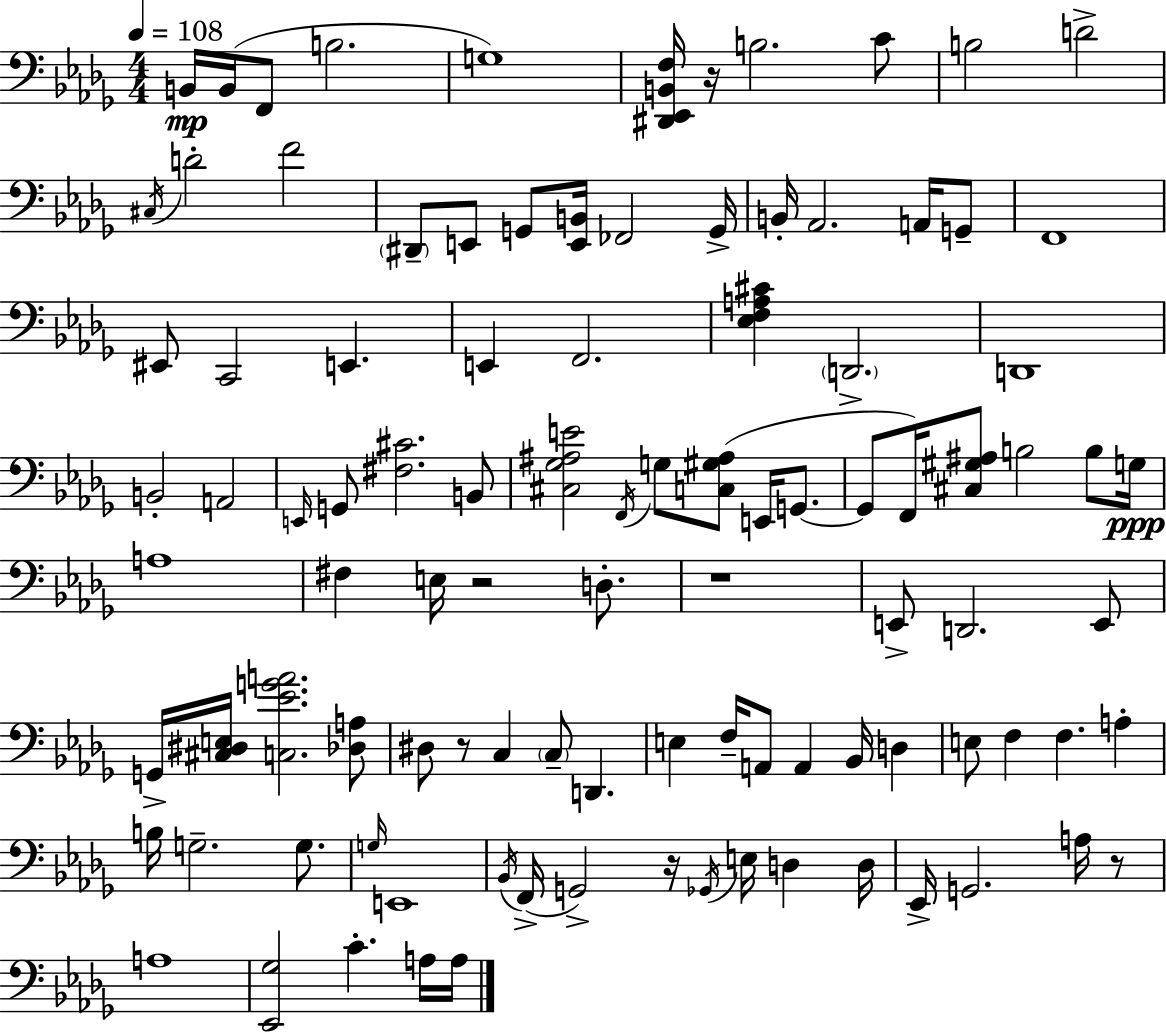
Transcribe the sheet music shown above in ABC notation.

X:1
T:
M:4/4
L:1/8
Q:1/4=108
K:Bbm clef=bass
!mp!=B,,/2 (=B,,/2 F,, =B,6 | =G,8) | [^D,,E,,=B,,F,]/2 z/2 =B,6 C | =B,4 !accent!=D4 |
{/^C,/2} .=D4 F4 | !tenuto!^D,, =E,, =G,, [=E,,=B,,]/2 _F,,4 !accent!=G,,/2 | .=B,,/2 A,,6 =A,,/2 !tenuto!=G,, | F,,8 |
^E,, C,,4 =E,,3 | =E,,2 F,,6 | [E,F,=A,^C]2 !accent!=D,,6 | =D,,8 |
.=B,,4 =A,,4 | {=E,,/2} =G,, [^F,^C]6 =B,, | [^C,G,^A,=E]4 {/F,,/2} =G, ([=C,^G,^A,] =E,,/2 =G,,3/2- | =G,, F,,/2) [^C,^G,^A,] =B,4 =B, !ppp!=G,/2 |
=A,8 | ^F,2 =E,/2 z4 .=D,3/2 | z8 | !accent!=E,, =D,,6 =E,, |
!accent!=G,,/2 [^C,^D,=E,]/2 [=C,_E=G=A]6 [_D,=A,] | ^D, z C,2 !tenuto!C, =D,,3 | =E,2 !tenuto!F,/2 =A,, =A,,2 B,,/2 =D,2 | =E, F,2 F,3 .=A,2 |
=B,/2 !tenuto!=G,6 =G,3/2 | {=G,/2} =E,,8 | {/B,,/2} (!accent!F,,/2 !accent!=G,,4) z/2 {/_G,,/2} =E,/2 =D,2 =D,/2 | !accent!E,,/2 =G,,6 =A,/2 z |
=A,8 | [E,,G,]4 .C3 =A,/2 =A,/2 |]